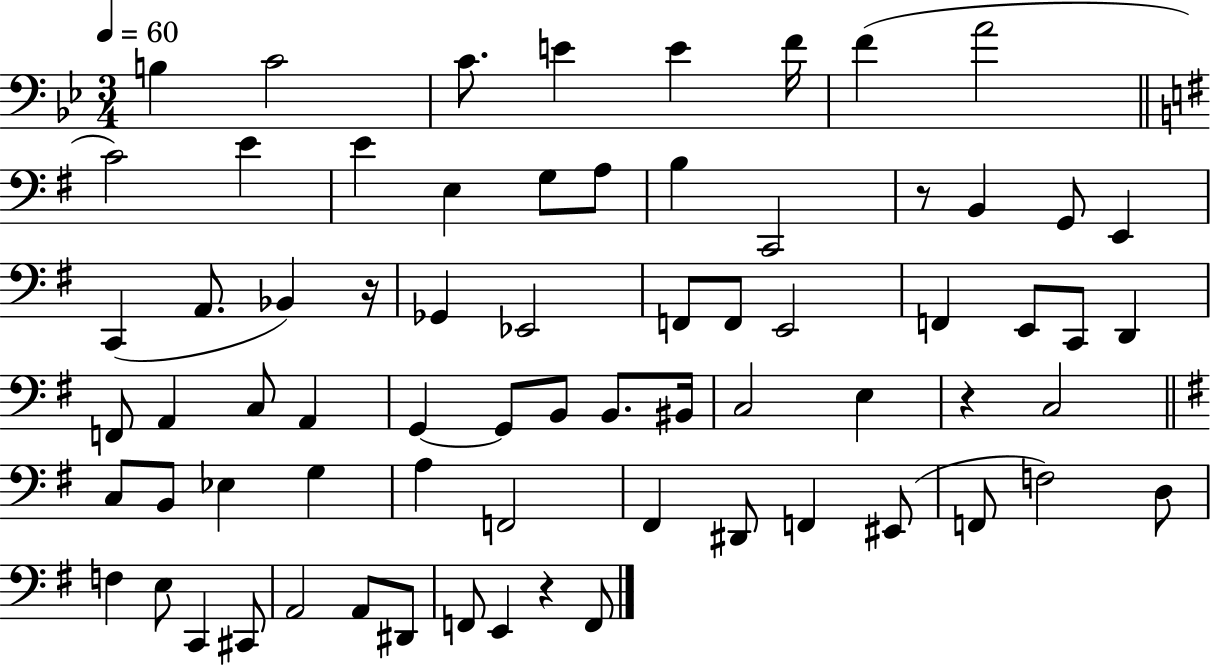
X:1
T:
M:3/4
L:1/8
Q:1/4=60
K:Bb clef=bass
=B,2 C4 | C3/2 =E2 =E2 F/2 | (F2 A4 ||
K:G clef=bass
C4) E2 | E2 E,2 G, A, | B,2 C,,4 | z B,,2 G,, E,,2 |
(C,,2 A,,3/2 _B,,2) z/2 | _G,,2 _E,,4 | =F,, =F,, E,,4 | =F,,2 E,, C,, D,,2 |
=F,, A,,2 C, A,,2 | G,,2- G,, B,, B,,3/2 ^B,,/2 | C,4 E,2 | z2 C,4 ||
K:G clef=bass
C, B,, _E,2 G,2 | A,2 =F,,4 | F,,2 ^D,, =F,,2 (^E,, | =F,, =F,4) D, |
=F,2 E, C,,2 ^C,, | A,,4 A,, ^D,, | =F,, E,,2 z2 =F,, |]